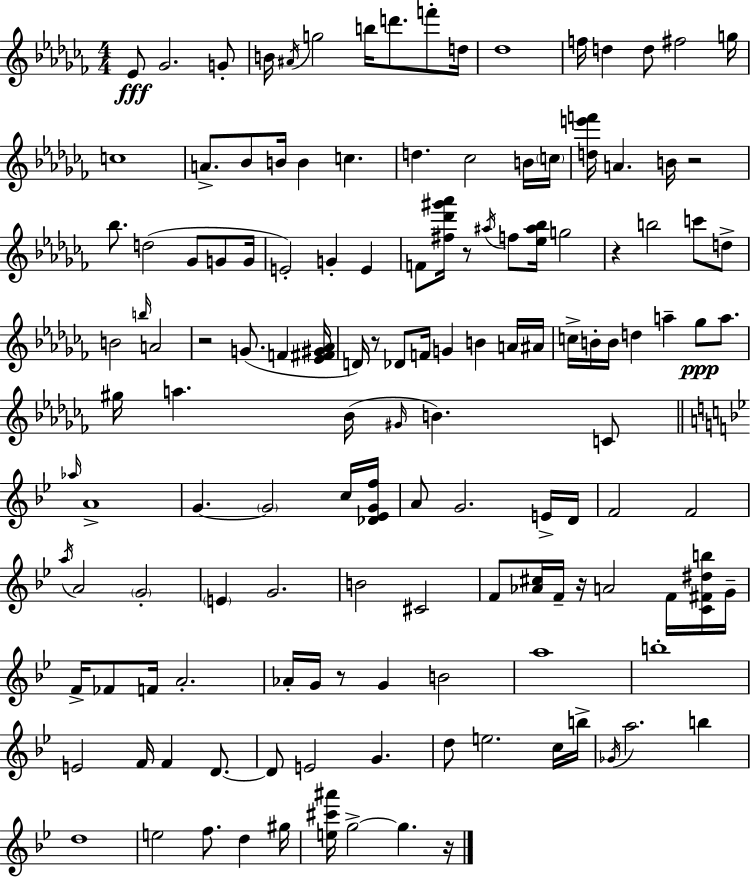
{
  \clef treble
  \numericTimeSignature
  \time 4/4
  \key aes \minor
  ees'8\fff ges'2. g'8-. | b'16 \acciaccatura { ais'16 } g''2 b''16 d'''8. f'''8-. d''16 | des''1 | f''16 d''4 d''8 fis''2 g''16 | \break c''1 | a'8.-> bes'8 b'16 b'4 c''4. | d''4. ces''2 b'16 \parenthesize c''16 | <d'' e''' f'''>16 a'4. b'16 r2 | \break bes''8. d''2( ges'8 g'8 g'16 | e'2-.) g'4-. e'4 | f'8 <fis'' des''' gis''' aes'''>16 r8 \acciaccatura { ais''16 } f''8 <ees'' ais'' bes''>16 g''2 | r4 b''2 c'''8 d''8-> | \break b'2 \grace { b''16 } a'2 | r2 g'8.( f'4 <ees' fis' gis' aes'>16 | d'16) r8 des'8 f'16 g'4 b'4 a'16 ais'16 | c''16-> b'16-. b'16 d''4 a''4-- ges''8\ppp a''8. | \break gis''16 a''4. bes'16( \grace { gis'16 } b'4.) c'8 | \bar "||" \break \key g \minor \grace { aes''16 } a'1-> | g'4.~ \parenthesize g'2 c''16 <des' ees' g' f''>16 | a'8 g'2. e'16-> d'16 | f'2 f'2 | \break \acciaccatura { a''16 } a'2 \parenthesize g'2-. | \parenthesize e'4 g'2. | b'2 cis'2 | f'8 <aes' cis''>16 f'16-- r16 a'2 f'16 <c' fis' dis'' b''>16 g'16-- | \break f'16-> fes'8 f'16 a'2.-. | aes'16-. g'16 r8 g'4 b'2 | a''1 | b''1-. | \break e'2 f'16 f'4 d'8.~ | d'8 e'2 g'4. | d''8 e''2. c''16 b''16-> | \acciaccatura { ges'16 } a''2. b''4 | \break d''1 | e''2 f''8. d''4 gis''16 | <e'' cis''' ais'''>16 g''2->~ g''4. r16 | \bar "|."
}